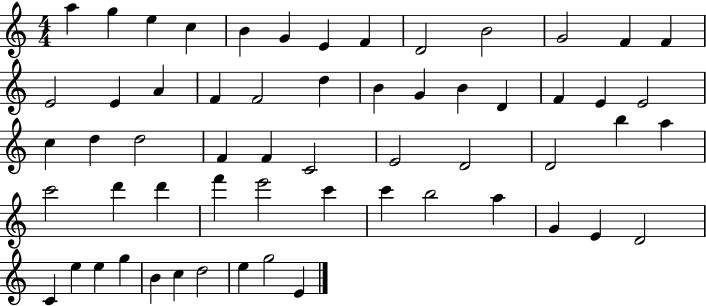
{
  \clef treble
  \numericTimeSignature
  \time 4/4
  \key c \major
  a''4 g''4 e''4 c''4 | b'4 g'4 e'4 f'4 | d'2 b'2 | g'2 f'4 f'4 | \break e'2 e'4 a'4 | f'4 f'2 d''4 | b'4 g'4 b'4 d'4 | f'4 e'4 e'2 | \break c''4 d''4 d''2 | f'4 f'4 c'2 | e'2 d'2 | d'2 b''4 a''4 | \break c'''2 d'''4 d'''4 | f'''4 e'''2 c'''4 | c'''4 b''2 a''4 | g'4 e'4 d'2 | \break c'4 e''4 e''4 g''4 | b'4 c''4 d''2 | e''4 g''2 e'4 | \bar "|."
}